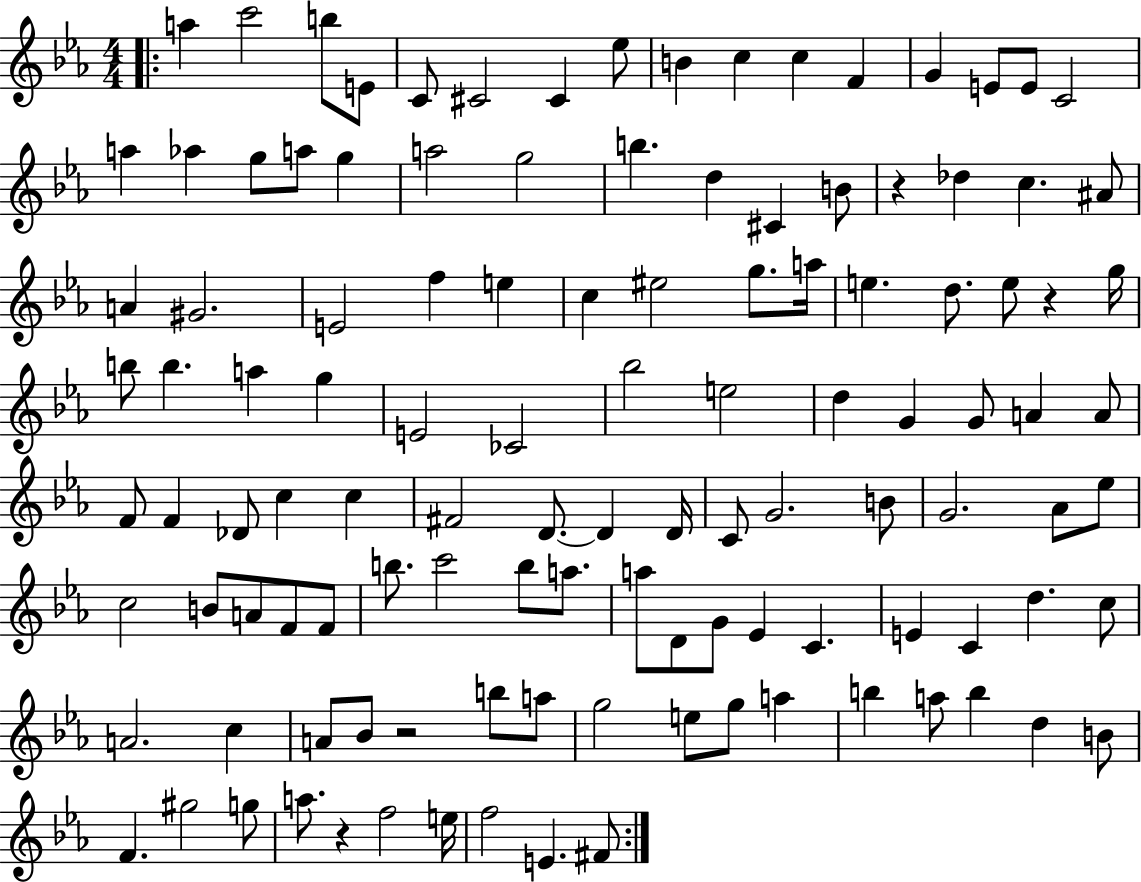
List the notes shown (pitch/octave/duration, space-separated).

A5/q C6/h B5/e E4/e C4/e C#4/h C#4/q Eb5/e B4/q C5/q C5/q F4/q G4/q E4/e E4/e C4/h A5/q Ab5/q G5/e A5/e G5/q A5/h G5/h B5/q. D5/q C#4/q B4/e R/q Db5/q C5/q. A#4/e A4/q G#4/h. E4/h F5/q E5/q C5/q E#5/h G5/e. A5/s E5/q. D5/e. E5/e R/q G5/s B5/e B5/q. A5/q G5/q E4/h Cb4/h Bb5/h E5/h D5/q G4/q G4/e A4/q A4/e F4/e F4/q Db4/e C5/q C5/q F#4/h D4/e. D4/q D4/s C4/e G4/h. B4/e G4/h. Ab4/e Eb5/e C5/h B4/e A4/e F4/e F4/e B5/e. C6/h B5/e A5/e. A5/e D4/e G4/e Eb4/q C4/q. E4/q C4/q D5/q. C5/e A4/h. C5/q A4/e Bb4/e R/h B5/e A5/e G5/h E5/e G5/e A5/q B5/q A5/e B5/q D5/q B4/e F4/q. G#5/h G5/e A5/e. R/q F5/h E5/s F5/h E4/q. F#4/e